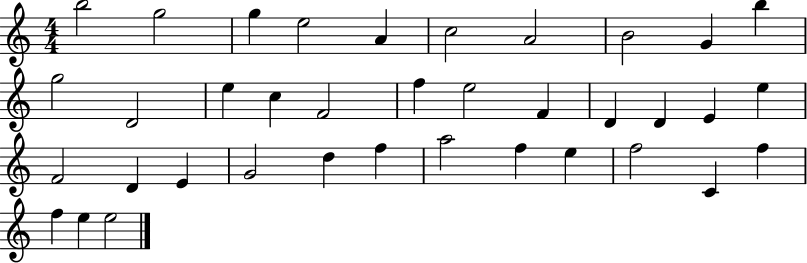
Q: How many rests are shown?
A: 0